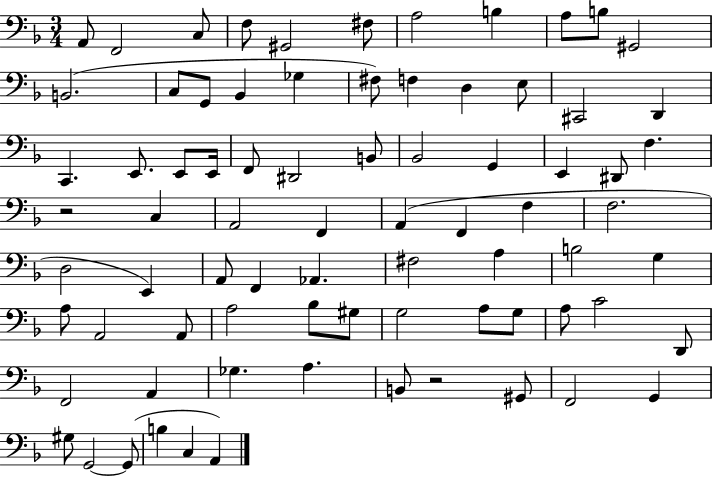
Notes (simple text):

A2/e F2/h C3/e F3/e G#2/h F#3/e A3/h B3/q A3/e B3/e G#2/h B2/h. C3/e G2/e Bb2/q Gb3/q F#3/e F3/q D3/q E3/e C#2/h D2/q C2/q. E2/e. E2/e E2/s F2/e D#2/h B2/e Bb2/h G2/q E2/q D#2/e F3/q. R/h C3/q A2/h F2/q A2/q F2/q F3/q F3/h. D3/h E2/q A2/e F2/q Ab2/q. F#3/h A3/q B3/h G3/q A3/e A2/h A2/e A3/h Bb3/e G#3/e G3/h A3/e G3/e A3/e C4/h D2/e F2/h A2/q Gb3/q. A3/q. B2/e R/h G#2/e F2/h G2/q G#3/e G2/h G2/e B3/q C3/q A2/q